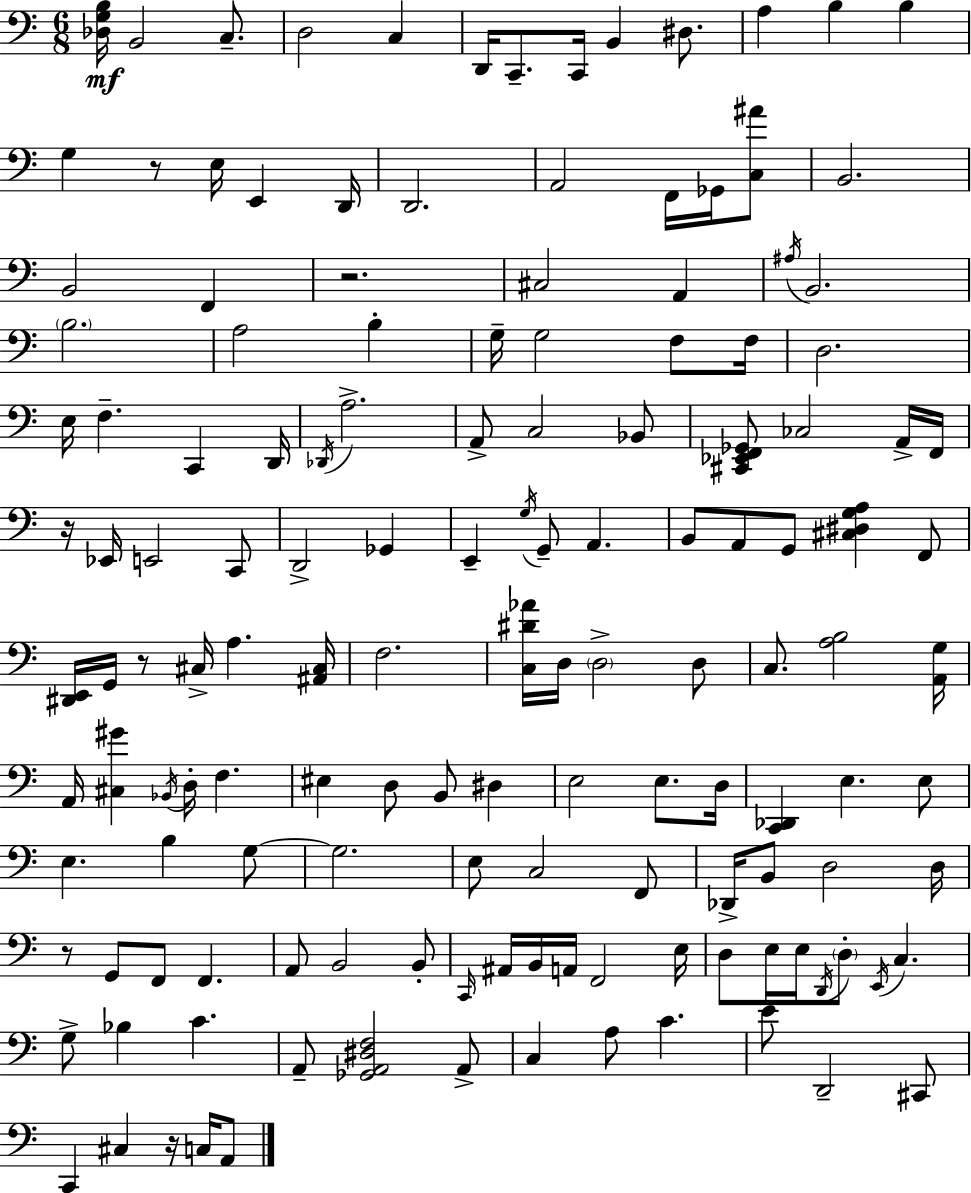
[Db3,G3,B3]/s B2/h C3/e. D3/h C3/q D2/s C2/e. C2/s B2/q D#3/e. A3/q B3/q B3/q G3/q R/e E3/s E2/q D2/s D2/h. A2/h F2/s Gb2/s [C3,A#4]/e B2/h. B2/h F2/q R/h. C#3/h A2/q {A#3/s} B2/h. B3/h. A3/h B3/q G3/s G3/h F3/e F3/s D3/h. E3/s F3/q. C2/q D2/s {Db2/s} A3/h. A2/e C3/h Bb2/e [C#2,Eb2,F2,Gb2]/e Cb3/h A2/s F2/s R/s Eb2/s E2/h C2/e D2/h Gb2/q E2/q {G3/s} G2/e A2/q. B2/e A2/e G2/e [C#3,D#3,G3,A3]/q F2/e [D#2,E2]/s G2/s R/e C#3/s A3/q. [A#2,C#3]/s F3/h. [C3,D#4,Ab4]/s D3/s D3/h D3/e C3/e. [A3,B3]/h [A2,G3]/s A2/s [C#3,G#4]/q {Bb2/s} D3/s F3/q. E#3/q D3/e B2/e D#3/q E3/h E3/e. D3/s [C2,Db2]/q E3/q. E3/e E3/q. B3/q G3/e G3/h. E3/e C3/h F2/e Db2/s B2/e D3/h D3/s R/e G2/e F2/e F2/q. A2/e B2/h B2/e {C2/s} A#2/s B2/s A2/s F2/h E3/s D3/e E3/s E3/s {D2/s} D3/e {E2/s} C3/q. G3/e Bb3/q C4/q. A2/e [Gb2,A2,D#3,F3]/h A2/e C3/q A3/e C4/q. E4/e D2/h C#2/e C2/q C#3/q R/s C3/s A2/e